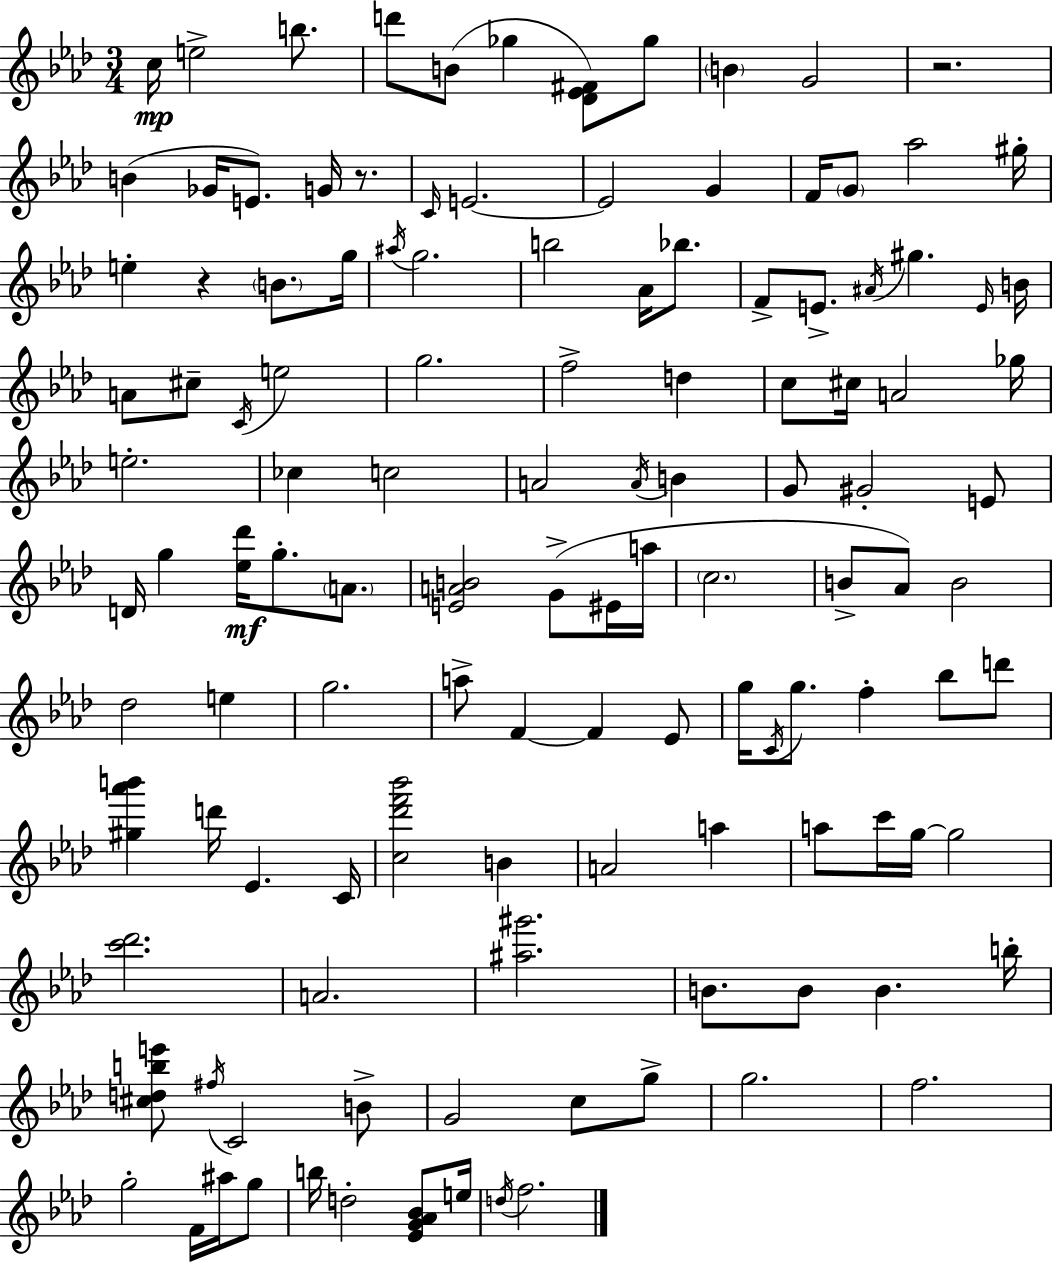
X:1
T:
M:3/4
L:1/8
K:Ab
!mp!c/2 !accent!=e4 =b3/2 | =d' (=B _g2 [_DE^F]) _g | =B2 G4 | z6 |
(=B2 _G/2 =E3/2) =G/2 z3/2 | {C/2} =E6- | =E4 G2 | F/2 G a4 .^g/2 |
.=e2 z2 =B3/2 g/2 | {/^a/2} g6 | =b4 A/2 _b3/2 | !accent!F !accent!=E3/2 {/^A/2} ^g3 {=E/2} =B/2 |
=A !tenuto!^c {/=C/2} =e4 | g6 | !accent!f4 =d2 | c ^c/2 =A4 _g/2 |
.=e6 | _c2 =c4 | =A4 {/=A/2} =B2 | G .^G4 =E |
=D/2 g2 !mf![e_d']/2 .g3/2 =A3/2 | [=E=A=B]4 (!accent!G ^E/2 =a/2 | c6 | !accent!=B A) =B4 |
d4 =e2 | g6 | !accent!=a F2- F2 E | g/2 {/C/2} g3/2 .f2 b =d' |
[^ga'=b']2 =d'/2 E3 C/2 | [cd'f'b']4 =B2 | =A4 =a2 | =a c'/2 g/2- g4 |
[c'd']6 | =A6 | [^a^g']6 | =B3/2 =B =B3 .=b/2 |
[^c=d=b=e'] {/^f/2} =C4 !accent!=B | G4 c !accent!g | g6 | f6 |
.g4 F/2 ^a/2 g | =b/2 .=d4 [EGA_B] =e/2 | {/=d/2} f6 |]